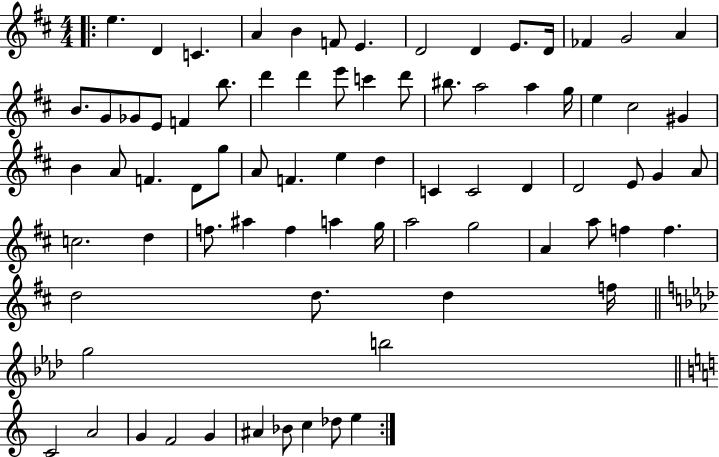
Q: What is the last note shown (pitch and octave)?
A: E5